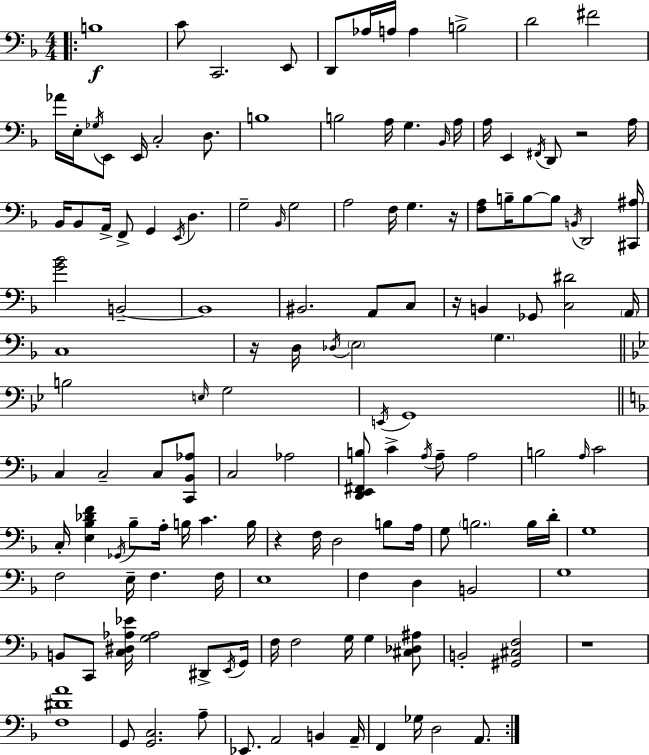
{
  \clef bass
  \numericTimeSignature
  \time 4/4
  \key d \minor
  \repeat volta 2 { \bar ".|:" b1\f | c'8 c,2. e,8 | d,8 aes16 a16 a4 b2-> | d'2 fis'2 | \break aes'16 e16-. \acciaccatura { ges16 } e,8 e,16 c2-. d8. | b1 | b2 a16 g4. \grace { bes,16 } a16 | a16 e,4 \acciaccatura { fis,16 } d,8 r2 a16 | \break bes,16 bes,8 a,16-> f,8-> g,4 \acciaccatura { e,16 } d4. | g2-- \grace { bes,16 } g2 | a2 f16 g4. r16 | <f a>8 b16-- b8~ b8 \acciaccatura { b,16 } d,2 <cis, ais>16 | \break <g' bes'>2 b,2--~ | b,1 | bis,2. a,8 c8 | r16 b,4 ges,8 <c dis'>2 \parenthesize a,16 | \break c1 | r16 d16 \acciaccatura { des16 } \parenthesize e2 \parenthesize g4. | \bar "||" \break \key bes \major b2 \grace { e16 } g2 | \acciaccatura { e,16 } g,1 | \bar "||" \break \key f \major c4 c2-- c8 <c, bes, aes>8 | c2 aes2 | <d, e, fis, b>8 c'4-> \acciaccatura { a16 } a8-- a2 | b2 \grace { a16 } c'2 | \break c16-. <e bes des' f'>4 \acciaccatura { ges,16 } bes8-- a16-. b16 c'4. b16 | r4 f16 d2 b8 a16 | g8 \parenthesize b2. b16 d'16-. | g1 | \break f2 e16-- f4. f16 | e1 | f4 d4 b,2 | g1 | \break b,8 c,8 <c dis aes ees'>16 <g aes>2 dis,8-> \acciaccatura { e,16 } g,16 | f16 f2 g16 g4 <cis des ais>8 | b,2-. <gis, cis f>2 | r1 | \break <f dis' a'>1 | g,8 <g, c>2. a8-- | ees,8. a,2 b,4 a,16-- | f,4 ges16 d2 a,8. | \break }
}